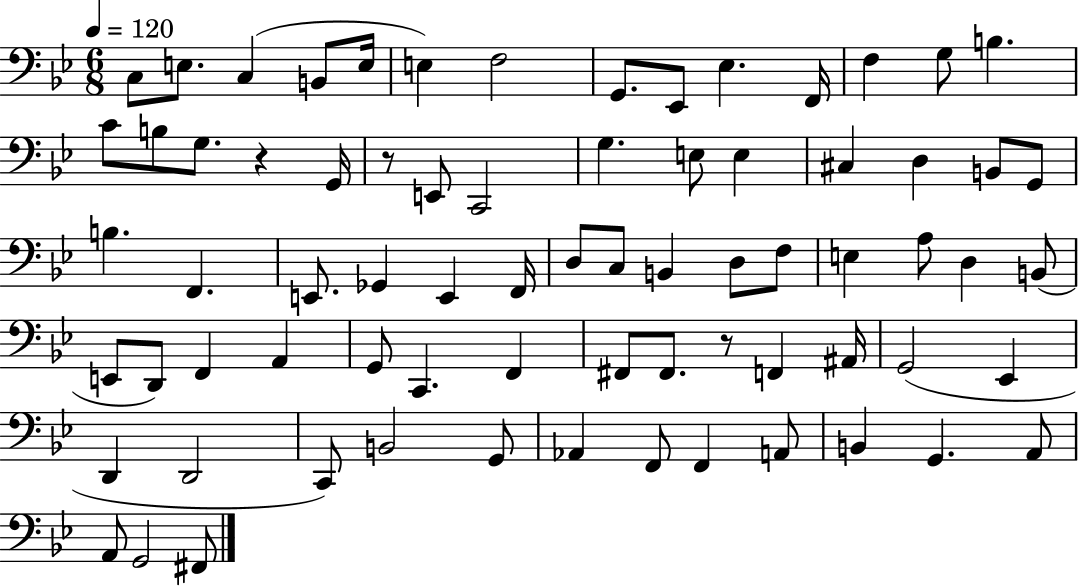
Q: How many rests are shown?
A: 3